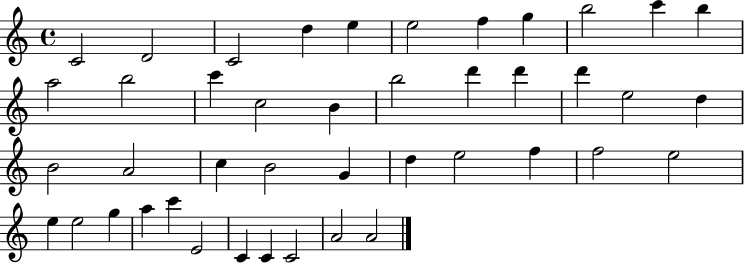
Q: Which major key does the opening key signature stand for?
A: C major